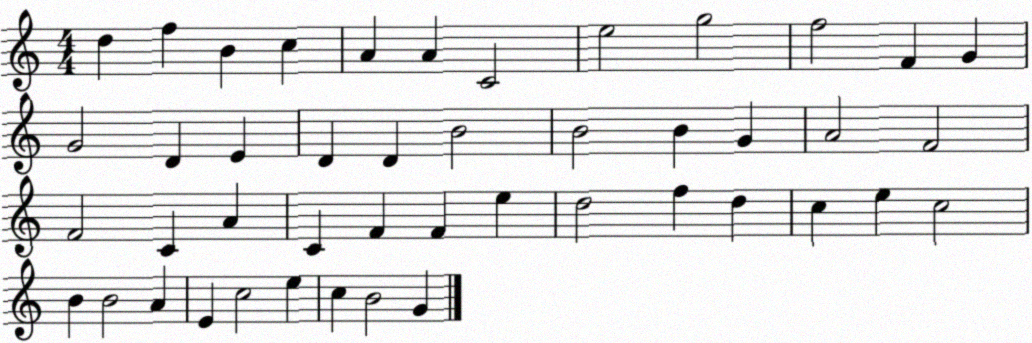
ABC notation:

X:1
T:
M:4/4
L:1/8
K:C
d2 f2 B2 c2 | A2 A2 C4 | e4 g4 | f4 F2 G2 |
G4 D2 E2 | D2 D2 B4 | B4 B2 G2 | A4 F4 |
F4 C2 A2 | C2 F2 F2 e2 | d4 f2 d2 | c2 e2 c4 |
B2 B4 A2 | E2 c4 e2 | c2 B4 G2 |]